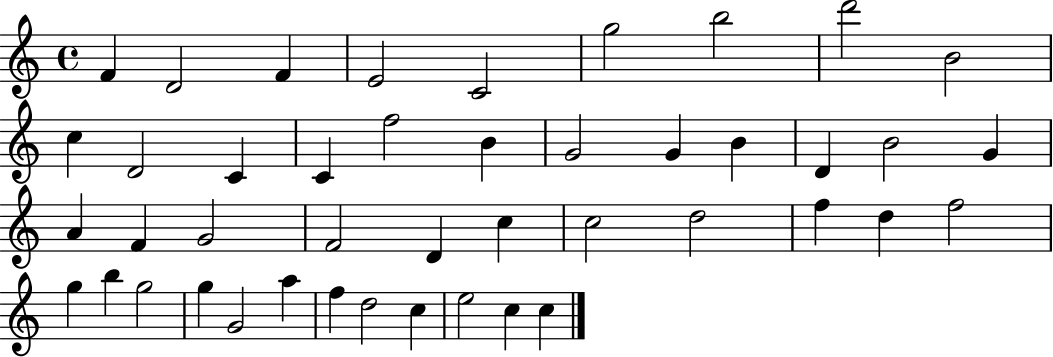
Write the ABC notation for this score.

X:1
T:
M:C
L:1/8
K:C
F2 D4 F2 | E4 C4 | g4 b4 | d'4 B4 |
c2 D4 C2 | C2 f4 B2 | G4 G2 B2 | D2 B4 G2 |
A2 F2 G4 | F4 D2 c2 | c4 d4 | f2 d2 f4 |
g2 b2 g4 | g2 G4 a2 | f2 d4 c2 | e4 c2 c2 |]